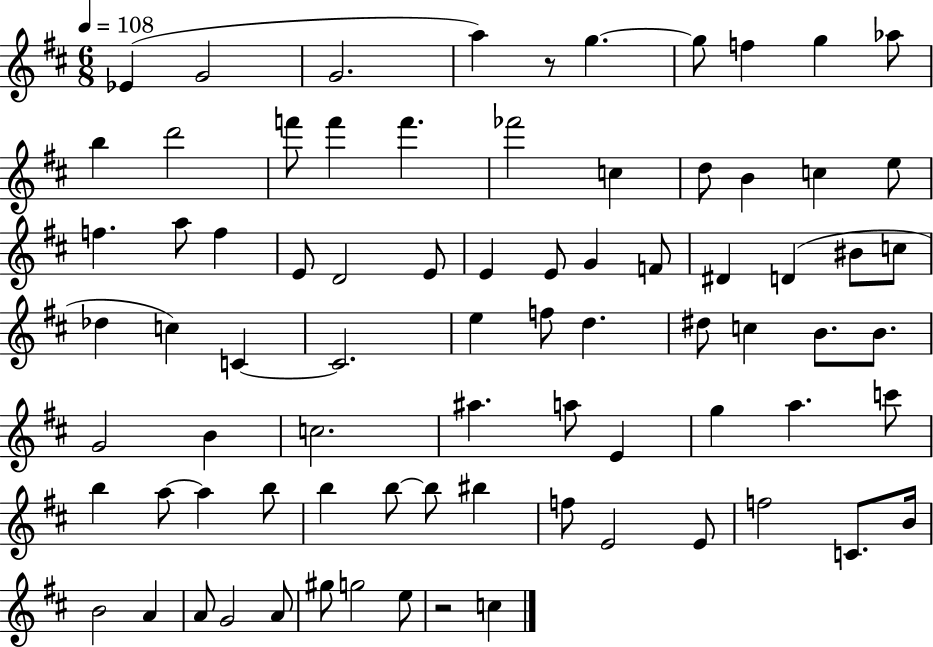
Eb4/q G4/h G4/h. A5/q R/e G5/q. G5/e F5/q G5/q Ab5/e B5/q D6/h F6/e F6/q F6/q. Fb6/h C5/q D5/e B4/q C5/q E5/e F5/q. A5/e F5/q E4/e D4/h E4/e E4/q E4/e G4/q F4/e D#4/q D4/q B#4/e C5/e Db5/q C5/q C4/q C4/h. E5/q F5/e D5/q. D#5/e C5/q B4/e. B4/e. G4/h B4/q C5/h. A#5/q. A5/e E4/q G5/q A5/q. C6/e B5/q A5/e A5/q B5/e B5/q B5/e B5/e B#5/q F5/e E4/h E4/e F5/h C4/e. B4/s B4/h A4/q A4/e G4/h A4/e G#5/e G5/h E5/e R/h C5/q